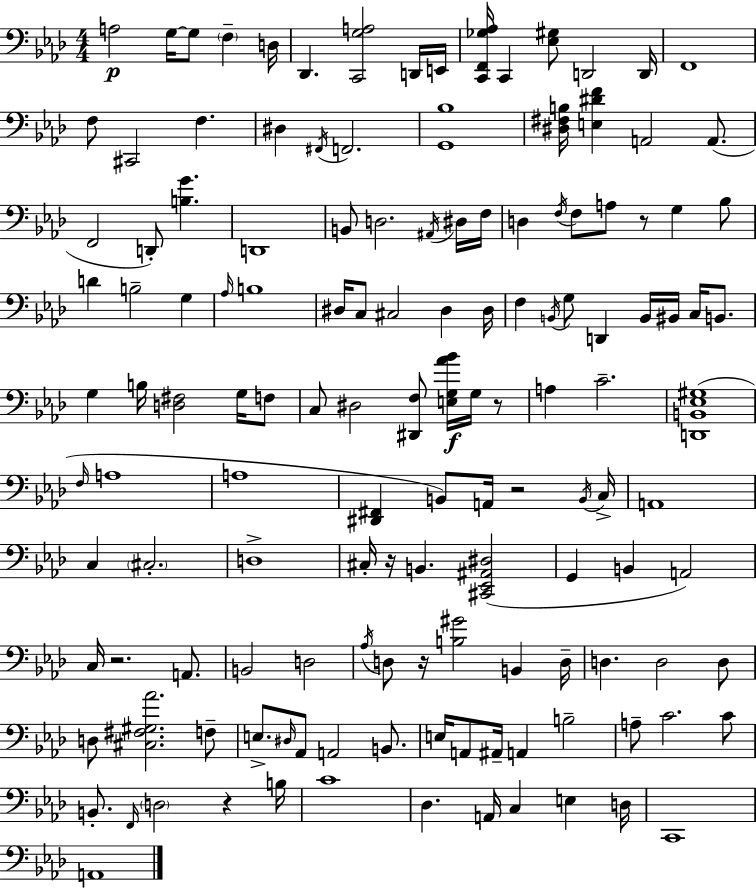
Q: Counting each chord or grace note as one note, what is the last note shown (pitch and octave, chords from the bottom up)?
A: A2